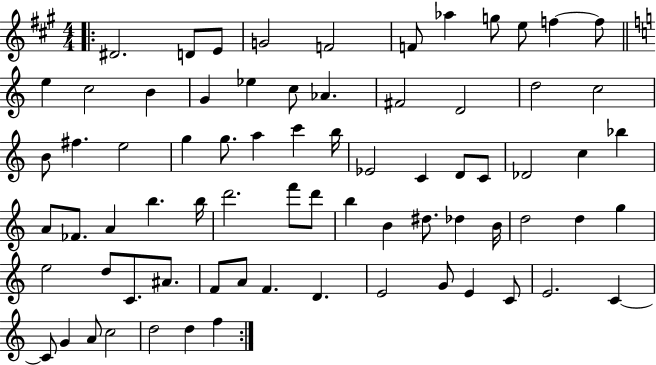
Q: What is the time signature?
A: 4/4